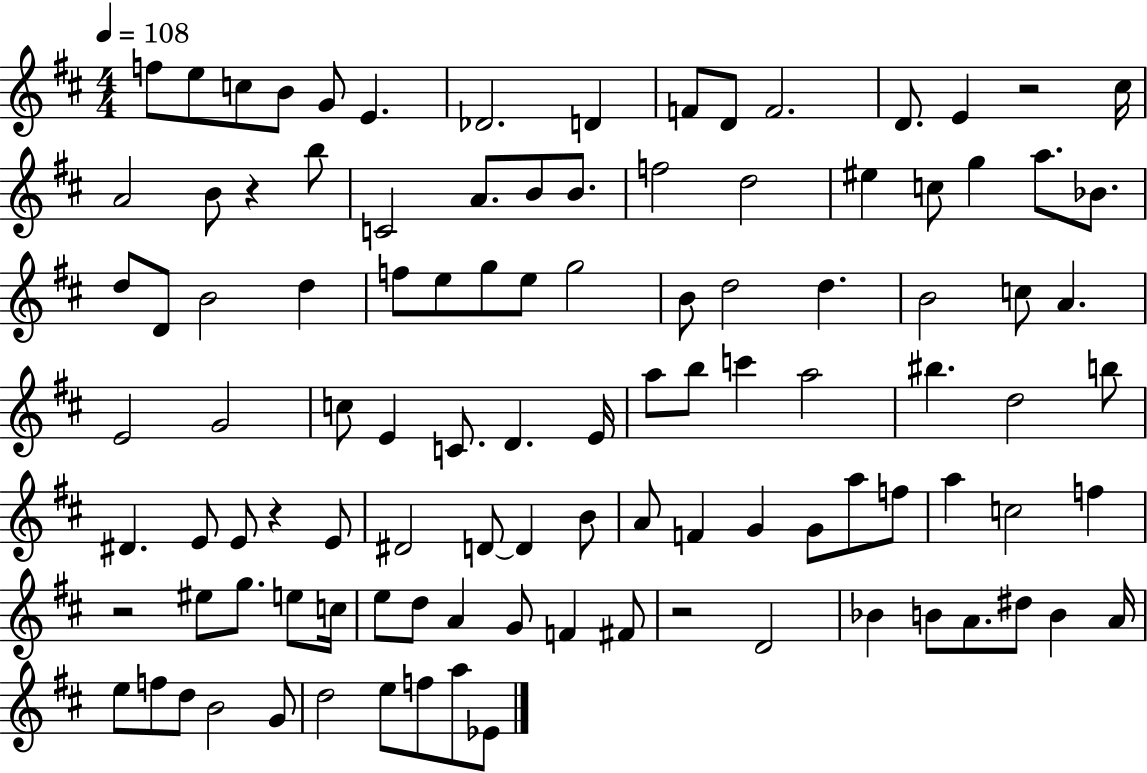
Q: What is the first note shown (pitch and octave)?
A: F5